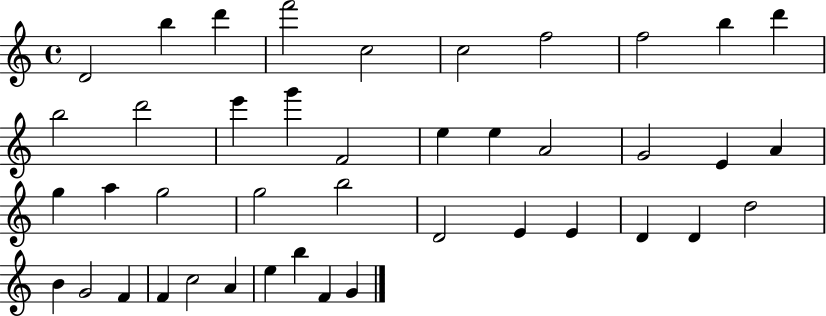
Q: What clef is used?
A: treble